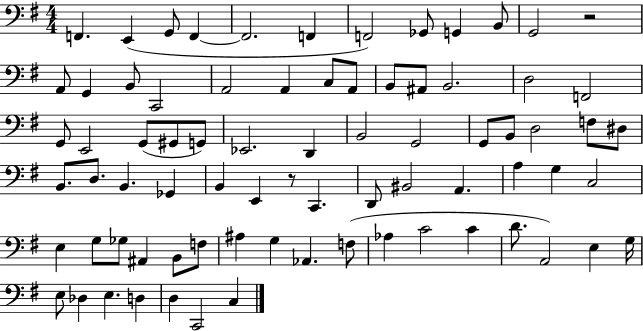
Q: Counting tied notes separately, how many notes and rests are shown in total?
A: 77